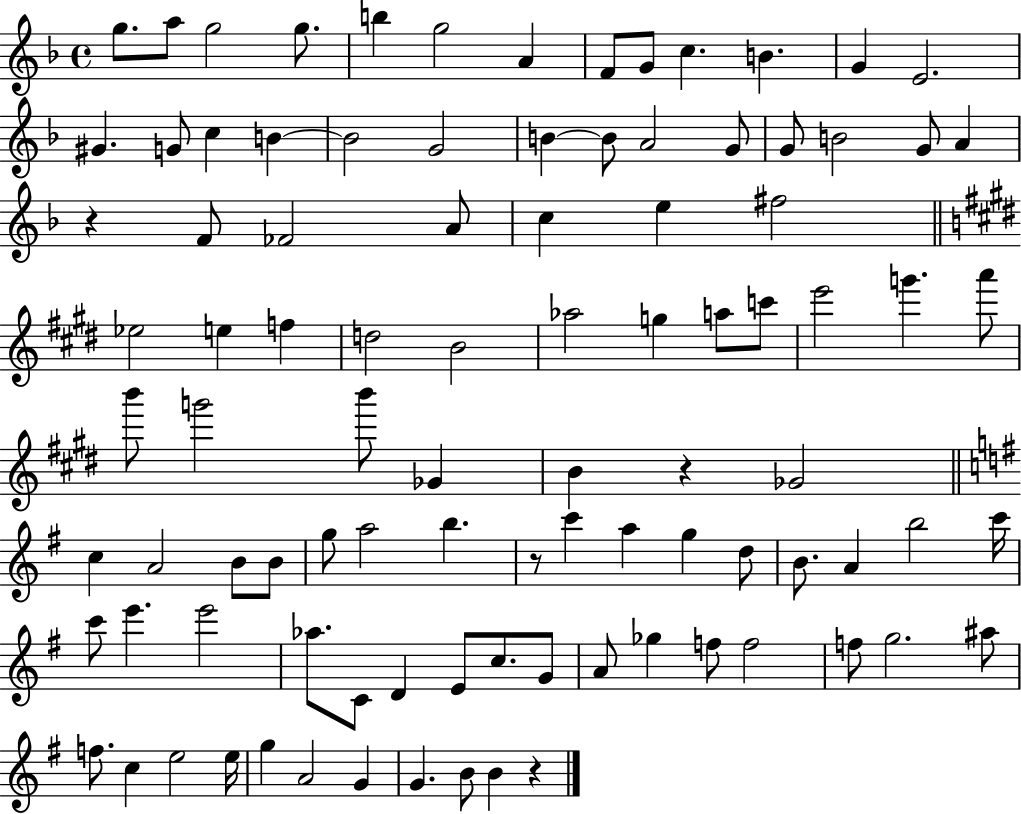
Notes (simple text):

G5/e. A5/e G5/h G5/e. B5/q G5/h A4/q F4/e G4/e C5/q. B4/q. G4/q E4/h. G#4/q. G4/e C5/q B4/q B4/h G4/h B4/q B4/e A4/h G4/e G4/e B4/h G4/e A4/q R/q F4/e Fb4/h A4/e C5/q E5/q F#5/h Eb5/h E5/q F5/q D5/h B4/h Ab5/h G5/q A5/e C6/e E6/h G6/q. A6/e B6/e G6/h B6/e Gb4/q B4/q R/q Gb4/h C5/q A4/h B4/e B4/e G5/e A5/h B5/q. R/e C6/q A5/q G5/q D5/e B4/e. A4/q B5/h C6/s C6/e E6/q. E6/h Ab5/e. C4/e D4/q E4/e C5/e. G4/e A4/e Gb5/q F5/e F5/h F5/e G5/h. A#5/e F5/e. C5/q E5/h E5/s G5/q A4/h G4/q G4/q. B4/e B4/q R/q